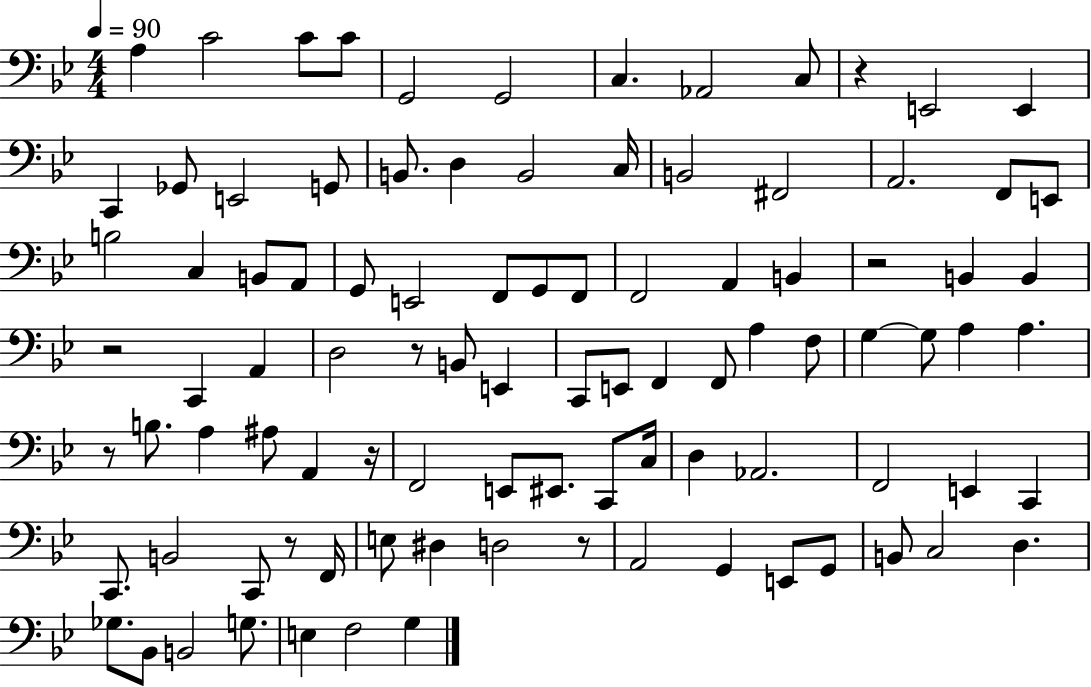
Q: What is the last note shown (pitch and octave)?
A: G3